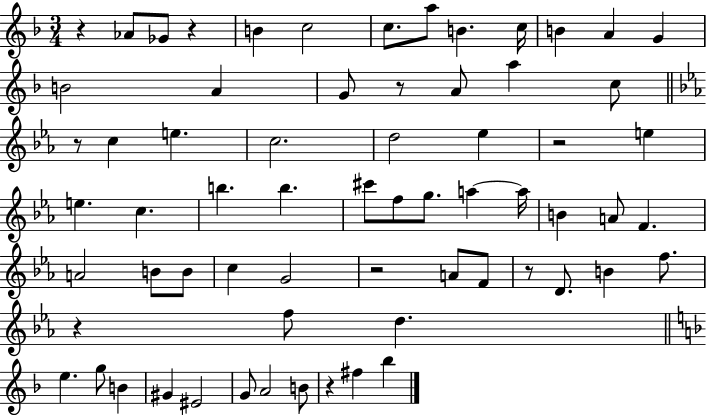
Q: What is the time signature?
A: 3/4